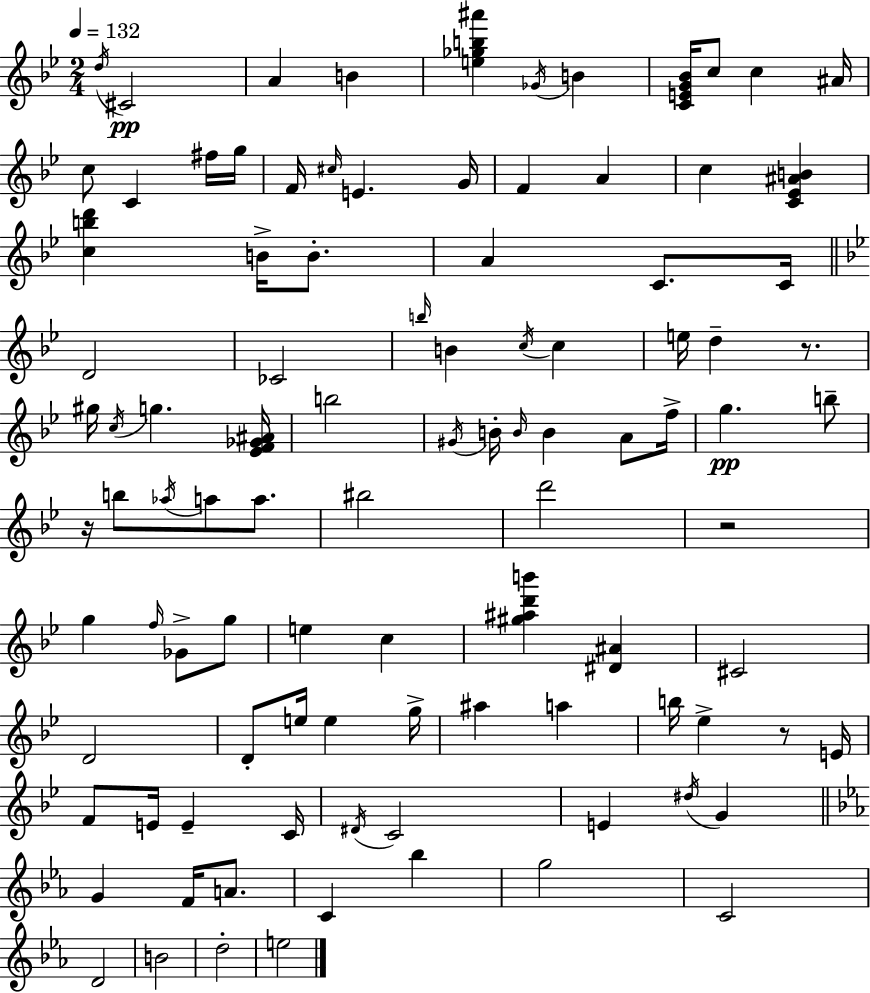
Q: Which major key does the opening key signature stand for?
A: Bb major